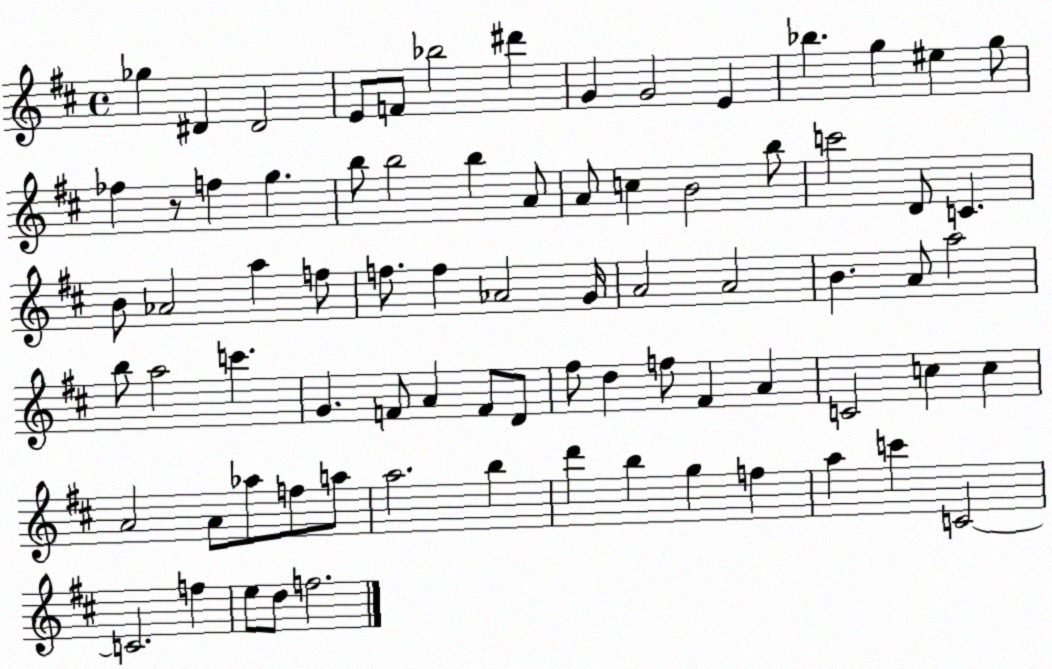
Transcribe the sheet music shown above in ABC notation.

X:1
T:
M:C
L:1/8
K:D
_g2 ^D2 ^D4 | E =F _b4 ^d'2 | G2 G4 E2 | _b3 g2 ^e2 g |
_f2 z =f2 g3 | b b4 b2 A | A =c2 B4 b | =c'4 D =C3 |
B _A4 =a2 =f | =f3/2 =f2 _A4 G/2 | A4 A4 | B3 A a4 |
b a4 =c'3 | G3 =F A2 =F D | f d2 =f ^F2 A2 | =C4 =c2 =c2 |
A4 A _a =f =a | a6 b2 | d'2 b2 g2 =f2 | a2 =c'2 =C4- |
=C6 =f2 | e d =f6 |]